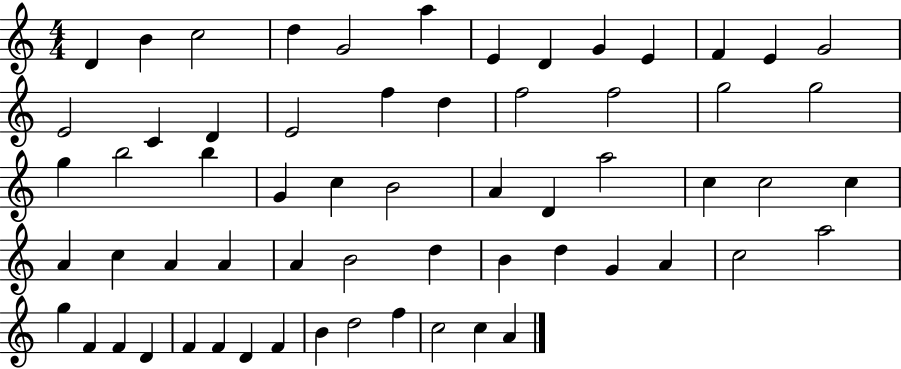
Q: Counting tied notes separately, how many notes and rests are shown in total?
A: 62